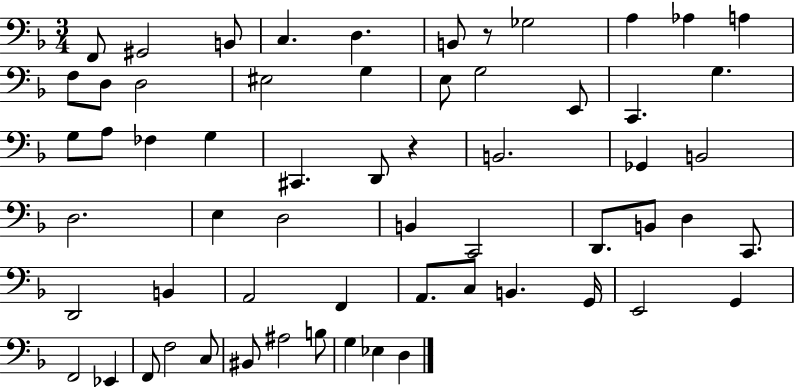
X:1
T:
M:3/4
L:1/8
K:F clef=bass
F,, ^G,,4 =B,, | C,3 D,3 | =B,, z _G,4 | A,2 _A,2 =A,2 |
F, D, D,4 | ^E,4 G,2 | E, G,4 E,, | C,,3 G,3 |
G, A, _F,2 G,2 | ^C,,3 D,, z2 | =B,,6 | _G,,2 =B,,4 |
D,6 | E,2 D,4 | =B,,2 C,,4 | D,,3/2 =B,, D,2 C,,3/2 |
D,,4 =B,,2 | A,,4 F,,2 | A,,3/2 C, =B,,3 G,,/2 | E,,4 G,,2 |
F,,4 _E,,2 | F,, F,4 C, | ^B,, ^A,4 =B, | G,2 _E,2 D,2 |]